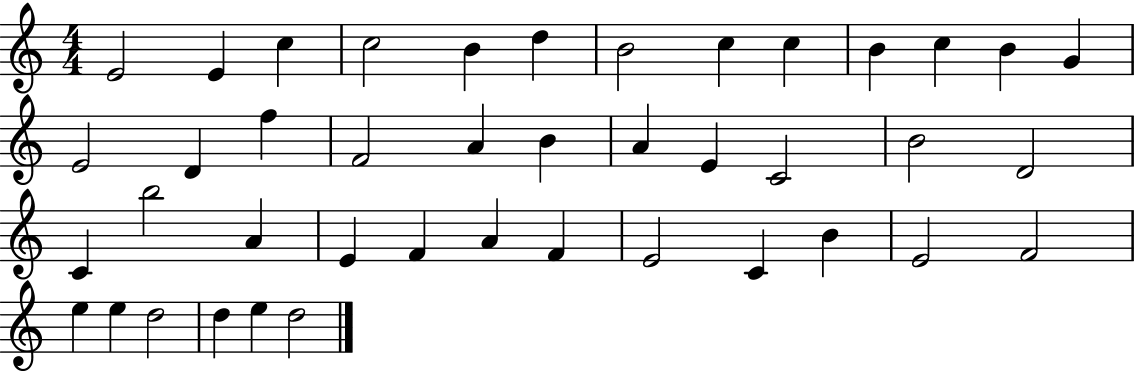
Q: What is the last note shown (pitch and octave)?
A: D5